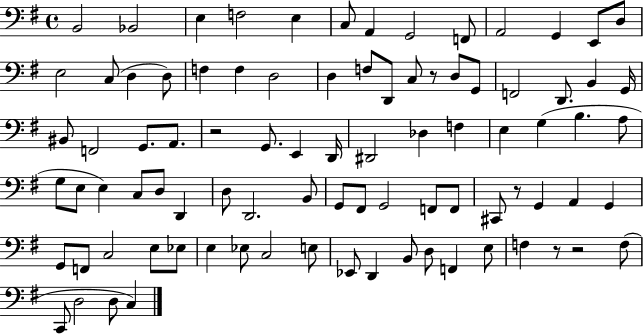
B2/h Bb2/h E3/q F3/h E3/q C3/e A2/q G2/h F2/e A2/h G2/q E2/e D3/e E3/h C3/e D3/q D3/e F3/q F3/q D3/h D3/q F3/e D2/e C3/e R/e D3/e G2/e F2/h D2/e. B2/q G2/s B#2/e F2/h G2/e. A2/e. R/h G2/e. E2/q D2/s D#2/h Db3/q F3/q E3/q G3/q B3/q. A3/e G3/e E3/e E3/q C3/e D3/e D2/q D3/e D2/h. B2/e G2/e F#2/e G2/h F2/e F2/e C#2/e R/e G2/q A2/q G2/q G2/e F2/e C3/h E3/e Eb3/e E3/q Eb3/e C3/h E3/e Eb2/e D2/q B2/e D3/e F2/q E3/e F3/q R/e R/h F3/e C2/e D3/h D3/e C3/q